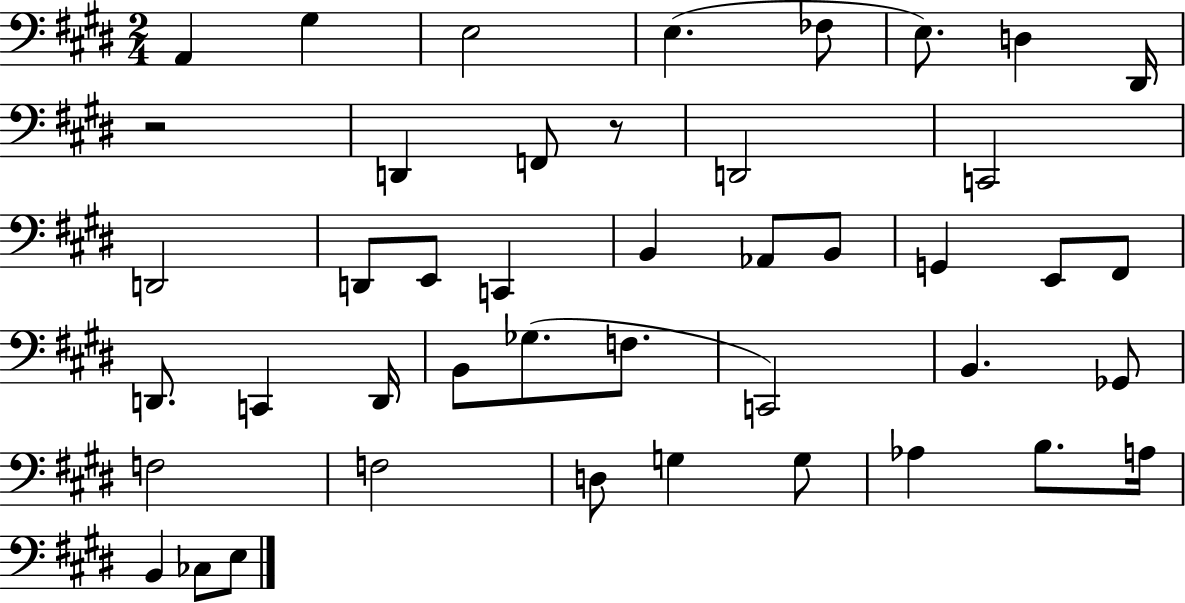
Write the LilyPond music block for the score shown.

{
  \clef bass
  \numericTimeSignature
  \time 2/4
  \key e \major
  a,4 gis4 | e2 | e4.( fes8 | e8.) d4 dis,16 | \break r2 | d,4 f,8 r8 | d,2 | c,2 | \break d,2 | d,8 e,8 c,4 | b,4 aes,8 b,8 | g,4 e,8 fis,8 | \break d,8. c,4 d,16 | b,8 ges8.( f8. | c,2) | b,4. ges,8 | \break f2 | f2 | d8 g4 g8 | aes4 b8. a16 | \break b,4 ces8 e8 | \bar "|."
}